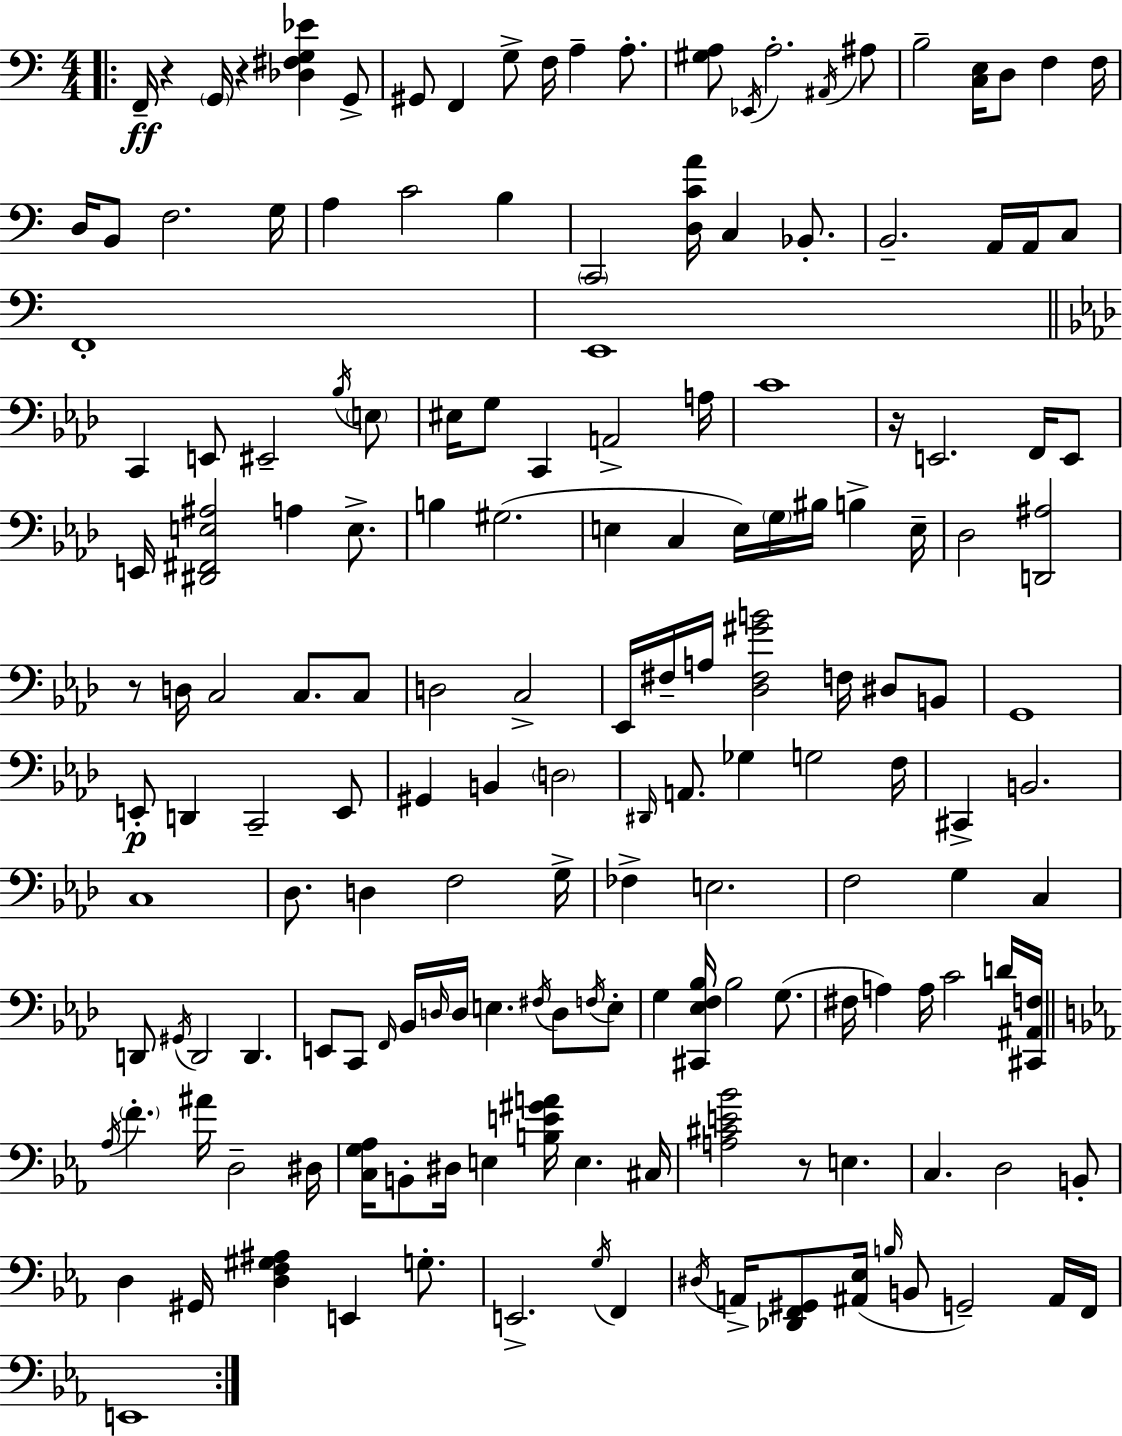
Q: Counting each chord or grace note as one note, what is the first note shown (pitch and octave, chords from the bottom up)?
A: F2